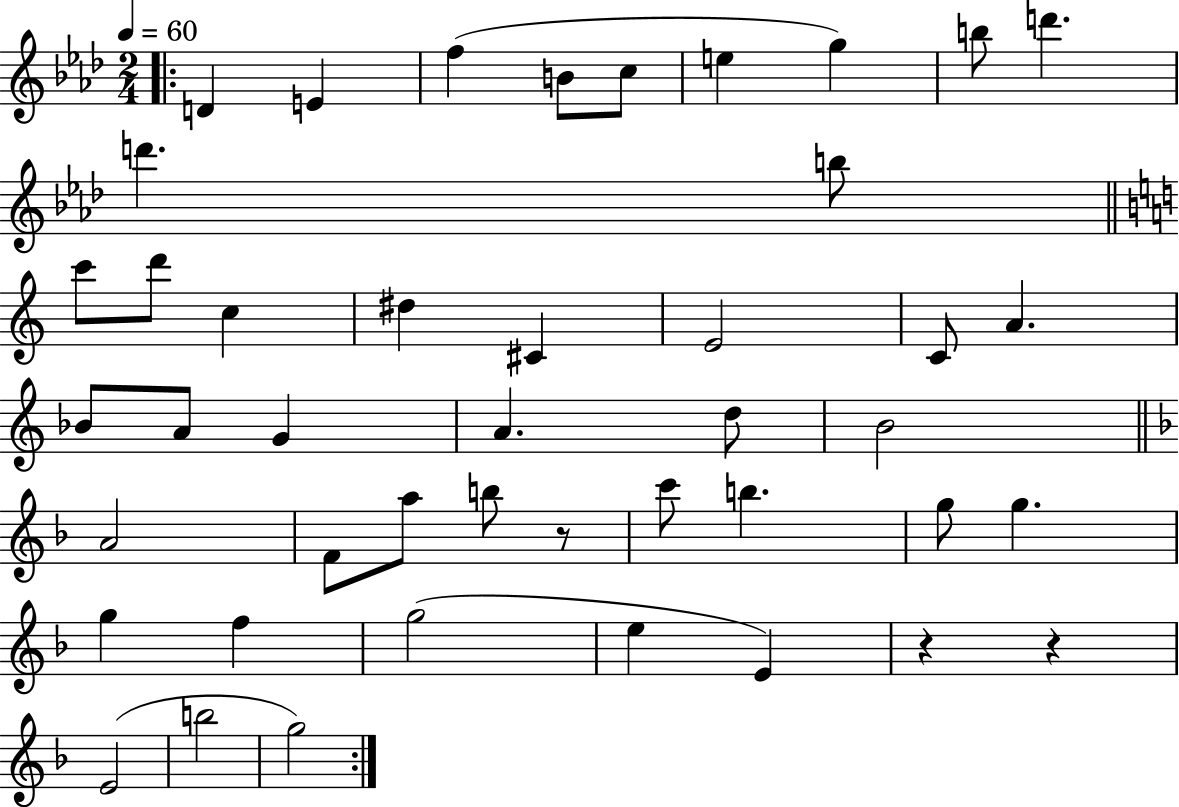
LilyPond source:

{
  \clef treble
  \numericTimeSignature
  \time 2/4
  \key aes \major
  \tempo 4 = 60
  \repeat volta 2 { \bar ".|:" d'4 e'4 | f''4( b'8 c''8 | e''4 g''4) | b''8 d'''4. | \break d'''4. b''8 | \bar "||" \break \key c \major c'''8 d'''8 c''4 | dis''4 cis'4 | e'2 | c'8 a'4. | \break bes'8 a'8 g'4 | a'4. d''8 | b'2 | \bar "||" \break \key d \minor a'2 | f'8 a''8 b''8 r8 | c'''8 b''4. | g''8 g''4. | \break g''4 f''4 | g''2( | e''4 e'4) | r4 r4 | \break e'2( | b''2 | g''2) | }
}